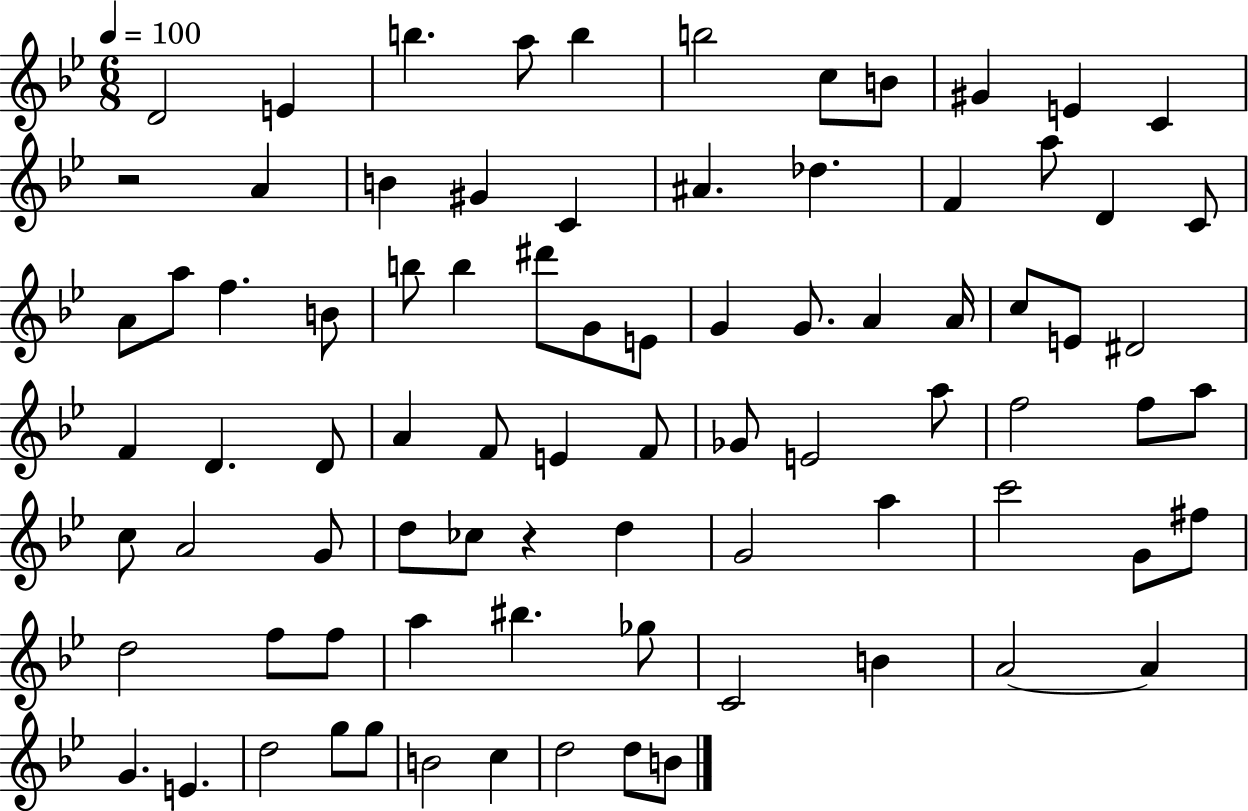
X:1
T:
M:6/8
L:1/8
Q:1/4=100
K:Bb
D4 =E2 | =b3 a =b2 | =b4 c =B | ^G2 =E2 C2 |
z4 A2 | =B2 ^G2 C2 | ^A3 _d3 | F2 a D2 C |
A a f3 =B | =b =b2 ^d' G =E | G2 G3/2 A2 A/2 | c =E ^D4 |
F2 D3 D | A2 F =E2 F | _G =E4 a | f4 f a |
c A4 G | d _c z2 d2 | G4 a2 | c'4 G ^f |
d4 f f | a2 ^b3 _g | C4 =B2 | A4- A2 |
G3 =E3 | d4 g g | =B4 c2 | d4 d =B |]